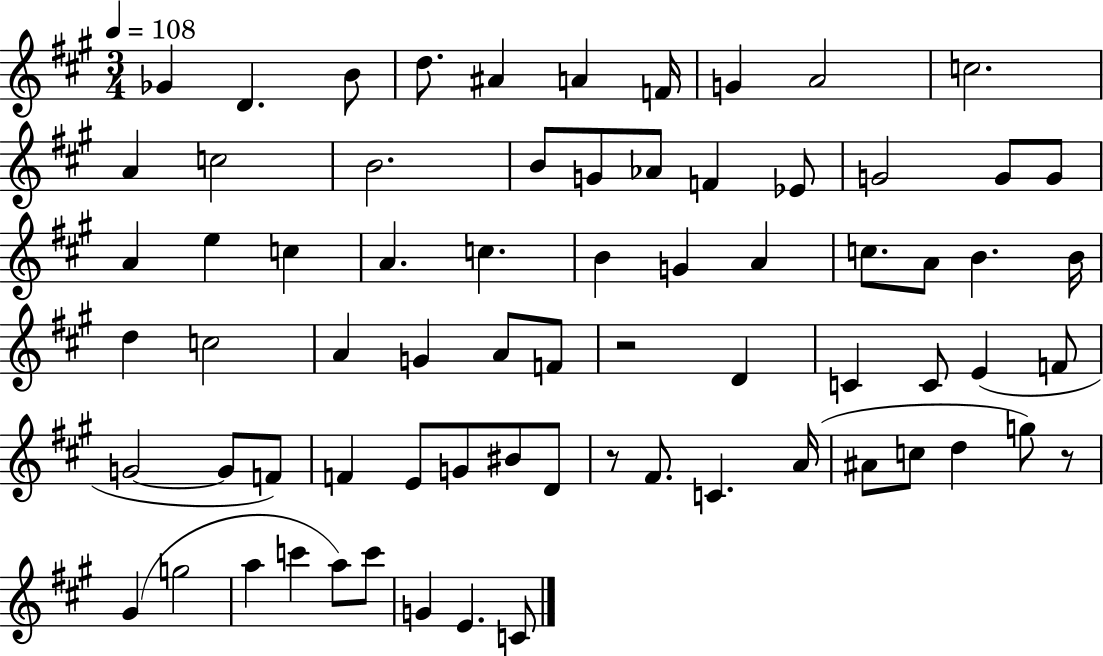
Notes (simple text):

Gb4/q D4/q. B4/e D5/e. A#4/q A4/q F4/s G4/q A4/h C5/h. A4/q C5/h B4/h. B4/e G4/e Ab4/e F4/q Eb4/e G4/h G4/e G4/e A4/q E5/q C5/q A4/q. C5/q. B4/q G4/q A4/q C5/e. A4/e B4/q. B4/s D5/q C5/h A4/q G4/q A4/e F4/e R/h D4/q C4/q C4/e E4/q F4/e G4/h G4/e F4/e F4/q E4/e G4/e B#4/e D4/e R/e F#4/e. C4/q. A4/s A#4/e C5/e D5/q G5/e R/e G#4/q G5/h A5/q C6/q A5/e C6/e G4/q E4/q. C4/e